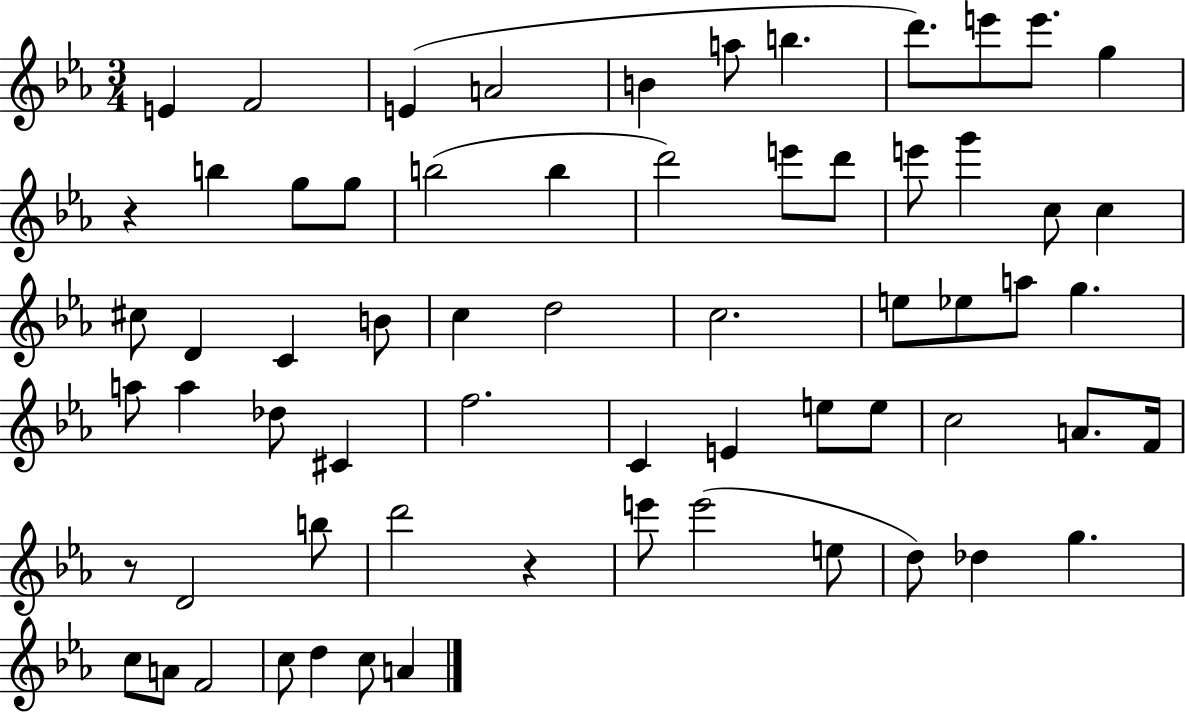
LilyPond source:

{
  \clef treble
  \numericTimeSignature
  \time 3/4
  \key ees \major
  e'4 f'2 | e'4( a'2 | b'4 a''8 b''4. | d'''8.) e'''8 e'''8. g''4 | \break r4 b''4 g''8 g''8 | b''2( b''4 | d'''2) e'''8 d'''8 | e'''8 g'''4 c''8 c''4 | \break cis''8 d'4 c'4 b'8 | c''4 d''2 | c''2. | e''8 ees''8 a''8 g''4. | \break a''8 a''4 des''8 cis'4 | f''2. | c'4 e'4 e''8 e''8 | c''2 a'8. f'16 | \break r8 d'2 b''8 | d'''2 r4 | e'''8 e'''2( e''8 | d''8) des''4 g''4. | \break c''8 a'8 f'2 | c''8 d''4 c''8 a'4 | \bar "|."
}